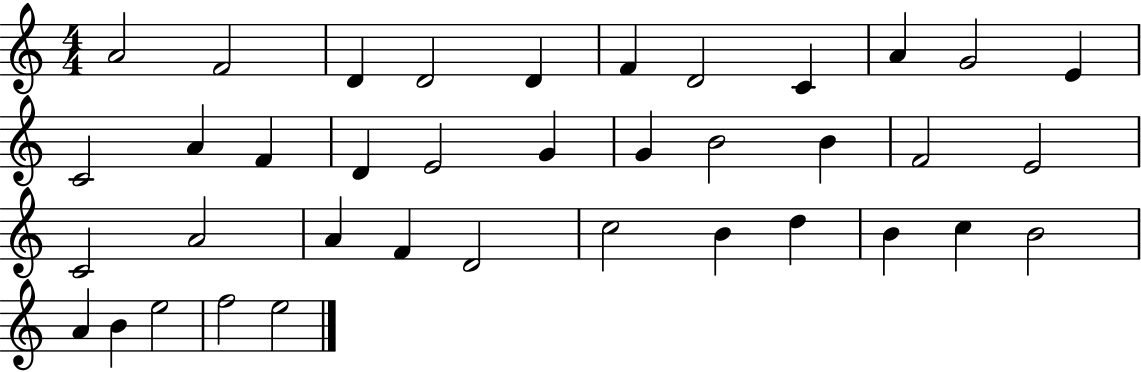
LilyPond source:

{
  \clef treble
  \numericTimeSignature
  \time 4/4
  \key c \major
  a'2 f'2 | d'4 d'2 d'4 | f'4 d'2 c'4 | a'4 g'2 e'4 | \break c'2 a'4 f'4 | d'4 e'2 g'4 | g'4 b'2 b'4 | f'2 e'2 | \break c'2 a'2 | a'4 f'4 d'2 | c''2 b'4 d''4 | b'4 c''4 b'2 | \break a'4 b'4 e''2 | f''2 e''2 | \bar "|."
}